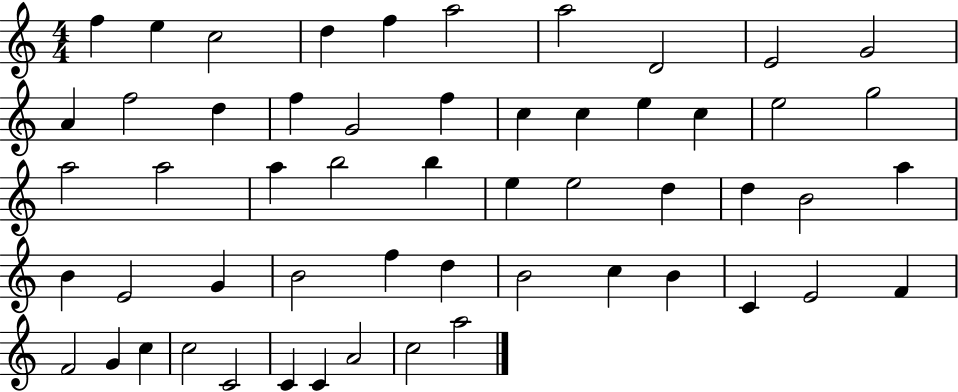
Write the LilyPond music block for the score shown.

{
  \clef treble
  \numericTimeSignature
  \time 4/4
  \key c \major
  f''4 e''4 c''2 | d''4 f''4 a''2 | a''2 d'2 | e'2 g'2 | \break a'4 f''2 d''4 | f''4 g'2 f''4 | c''4 c''4 e''4 c''4 | e''2 g''2 | \break a''2 a''2 | a''4 b''2 b''4 | e''4 e''2 d''4 | d''4 b'2 a''4 | \break b'4 e'2 g'4 | b'2 f''4 d''4 | b'2 c''4 b'4 | c'4 e'2 f'4 | \break f'2 g'4 c''4 | c''2 c'2 | c'4 c'4 a'2 | c''2 a''2 | \break \bar "|."
}